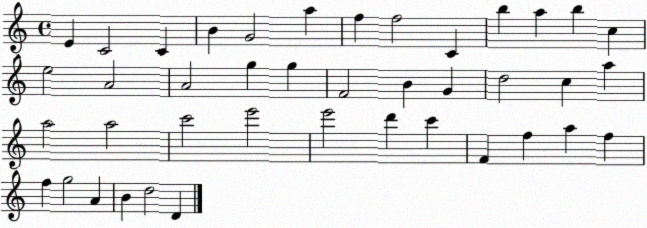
X:1
T:
M:C
L:1/8
K:C
E2 C4 C2 | B2 G4 a2 | f2 f4 C2 | b2 a2 b2 c2 |
e4 A4 | A4 g2 g2 | F4 B2 G2 | d4 c2 a2 |
a4 a4 | c'4 e'4 | e'4 d'2 c'2 | F2 f2 a2 f2 |
f2 g4 A2 | B2 d4 D2 |]